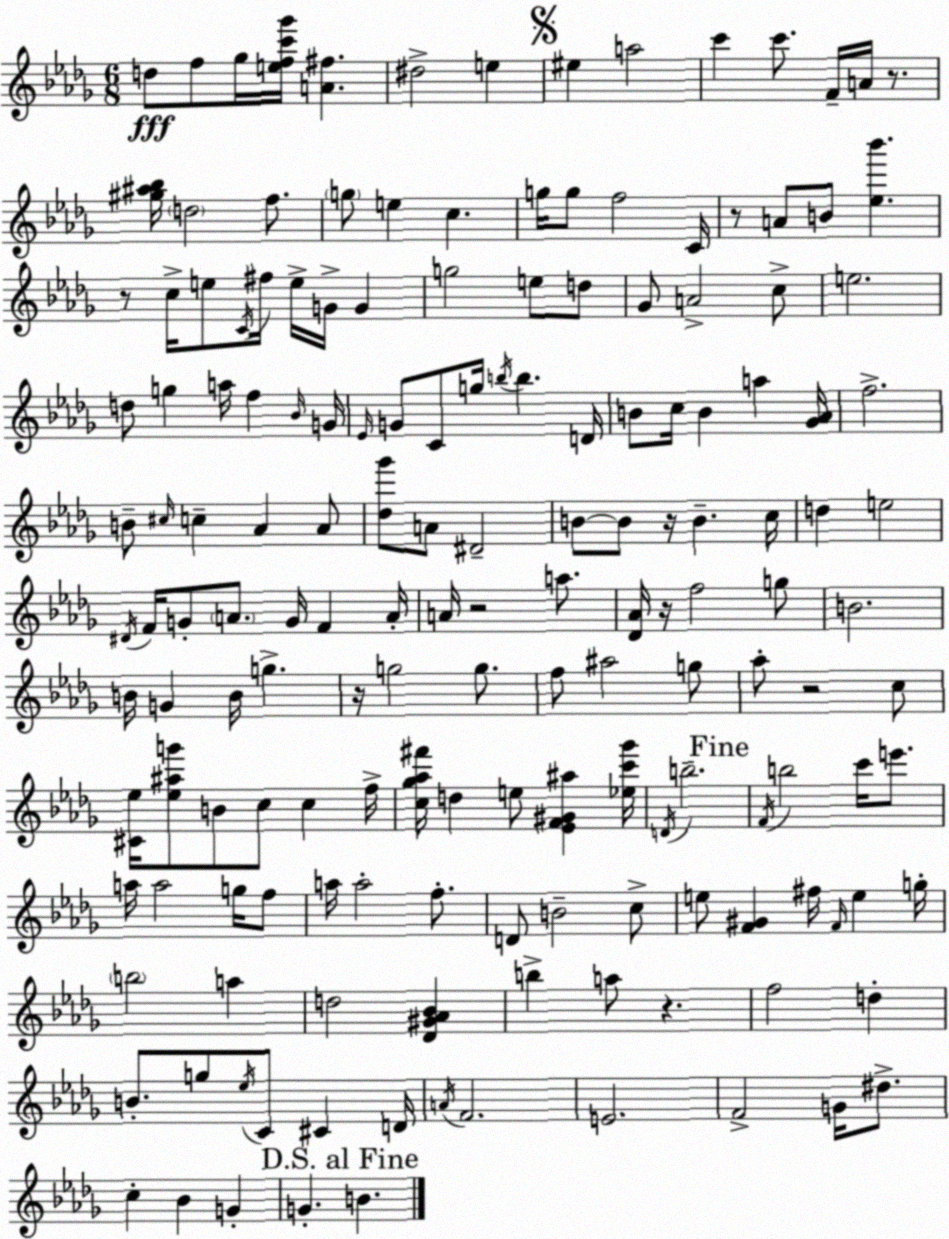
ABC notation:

X:1
T:
M:6/8
L:1/8
K:Bbm
!fff!=d f g/2 [=efc'g']/2 [=A^f]3 | !accent!^d4 =e2 !segno!| ^e2 =a4 | c'2 c'3/2 !tenuto!F/2 =A/2 z3/2 |
[^g^ab]/2 =d4 f3/2 | =g =e2 c3 | =g/2 =g f4 C/2 | z =A =B [e_b']3 |
z !accent!c/2 =e {/C/2} ^f/2 !accent!=e/2 !accent!=G/2 =G2 | =g4 =e =d | G !accent!=A4 !accent!c | =e6 |
=d =g2 =a/2 f2 {B/2} =G/2 | {E/2} =G C =g/2 {/=b/2} =b3 =D/2 | =B c/2 =B2 =a2 [G_A]/2 | !accent!f6 |
!tenuto!=B {^c/2} !tenuto!=c2 A2 A | [dg'] =A !tenuto!^D4 | =B- =B z/2 !tenuto!=B3 c/2 | =d2 =e4 |
{/^D/2} F/2 .=G =A3/2 =G/2 F2 .=A/2 | =A/2 z4 =a3/2 | [DA]/2 z/2 f4 =g | =B6 |
=B/2 =G2 =B/2 !accent!=g3 | z/2 =g4 =g3/2 | f ^a4 =g | .a z4 c |
[^Ce]/2 [e^a=g'] =B =c =c2 !accent!f/2 | [cga^f']/2 =d2 =e [_E=F^G^a]2 [_ec'_g']/2 | {/=D/2} !tenuto!=b6 "^Fine"| {/F/2} =b4 c'/2 =e'3/2 |
=a/2 =a4 =g/2 f | =a/2 .=a4 .f3/2 | =D !tenuto!=B4 !accent!c | =e [F^G]2 ^f/2 {=F/2} =e2 .=g/2 |
=b4 =a2 | =d4 [_D^GAB]2 | !accent!=b2 =a z3 | f4 .=d2 |
.=B3/2 =g {/e/2} C ^C2 =D/2 | {/=A/2} F6 | =E6 | !accent!F4 =G/2 !accent!^d3/2 |
.c2 B2 .=G2 | .=G3 =B3 "^D.S. al Fine"|]